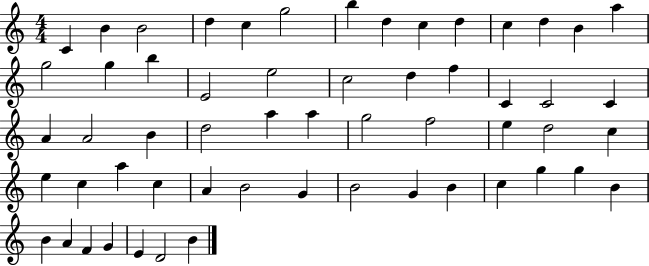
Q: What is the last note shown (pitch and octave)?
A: B4